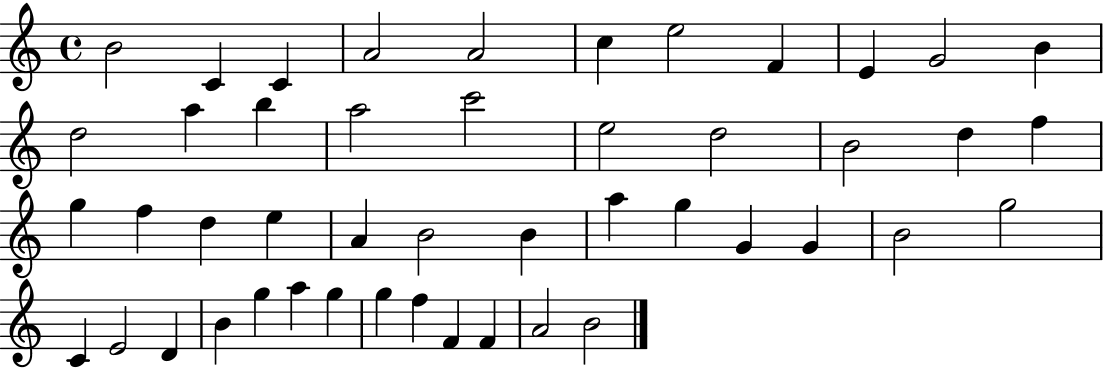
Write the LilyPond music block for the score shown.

{
  \clef treble
  \time 4/4
  \defaultTimeSignature
  \key c \major
  b'2 c'4 c'4 | a'2 a'2 | c''4 e''2 f'4 | e'4 g'2 b'4 | \break d''2 a''4 b''4 | a''2 c'''2 | e''2 d''2 | b'2 d''4 f''4 | \break g''4 f''4 d''4 e''4 | a'4 b'2 b'4 | a''4 g''4 g'4 g'4 | b'2 g''2 | \break c'4 e'2 d'4 | b'4 g''4 a''4 g''4 | g''4 f''4 f'4 f'4 | a'2 b'2 | \break \bar "|."
}